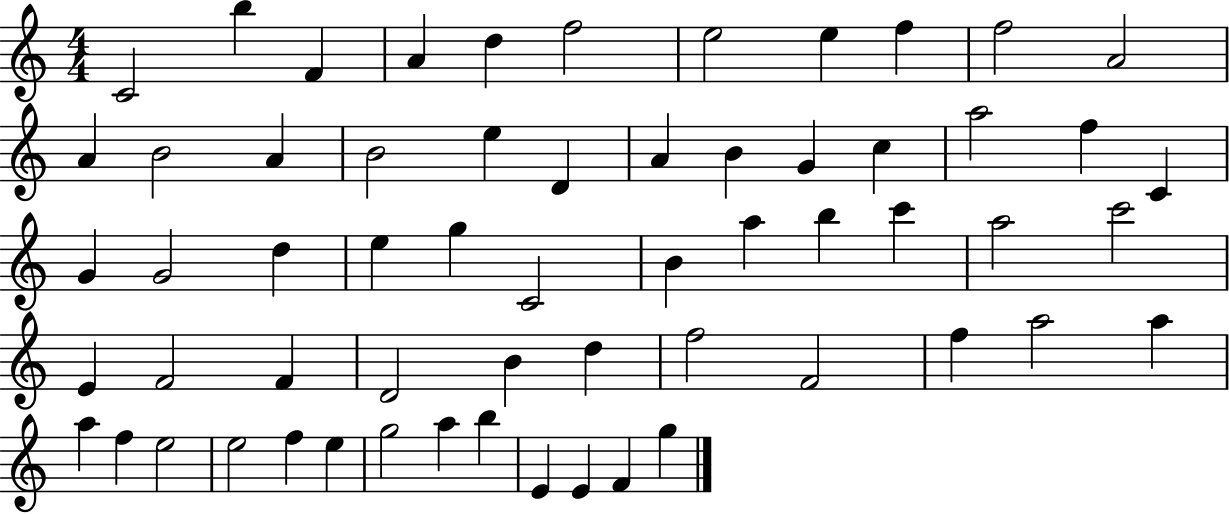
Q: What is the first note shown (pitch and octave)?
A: C4